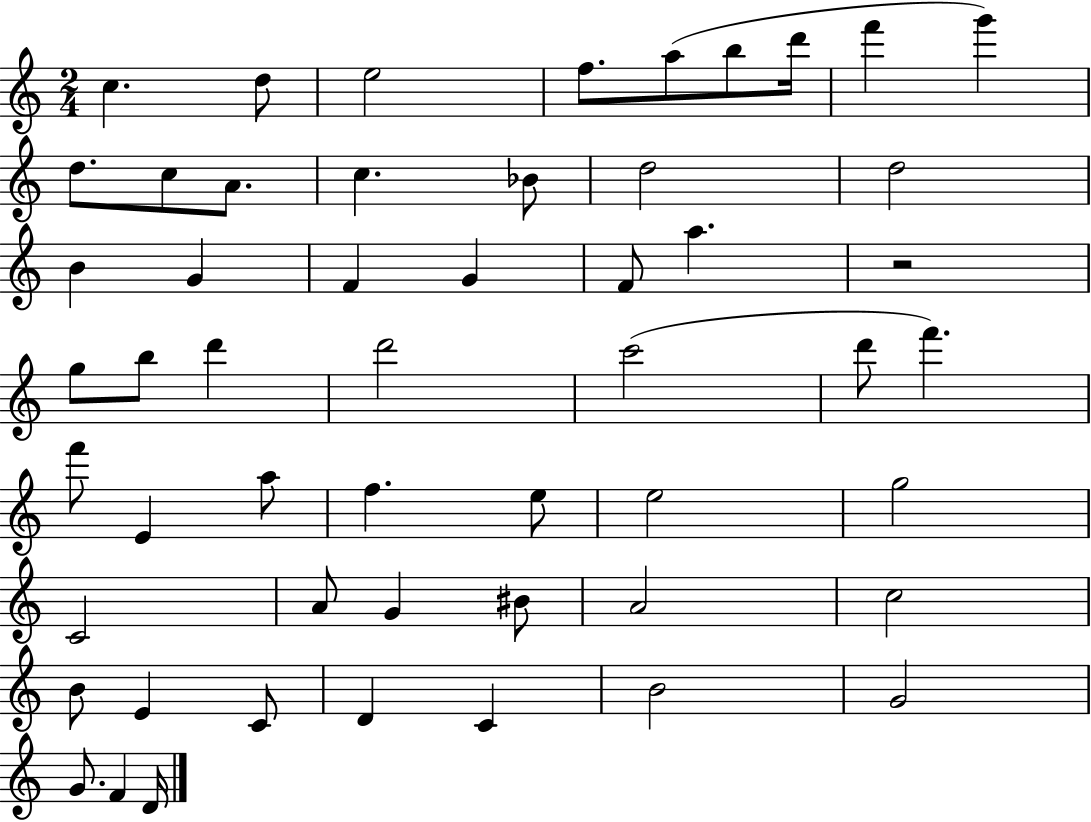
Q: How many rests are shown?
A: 1